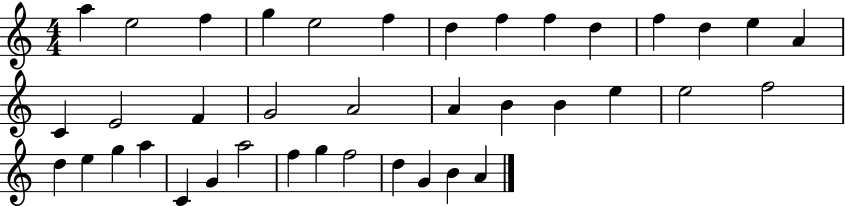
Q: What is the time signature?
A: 4/4